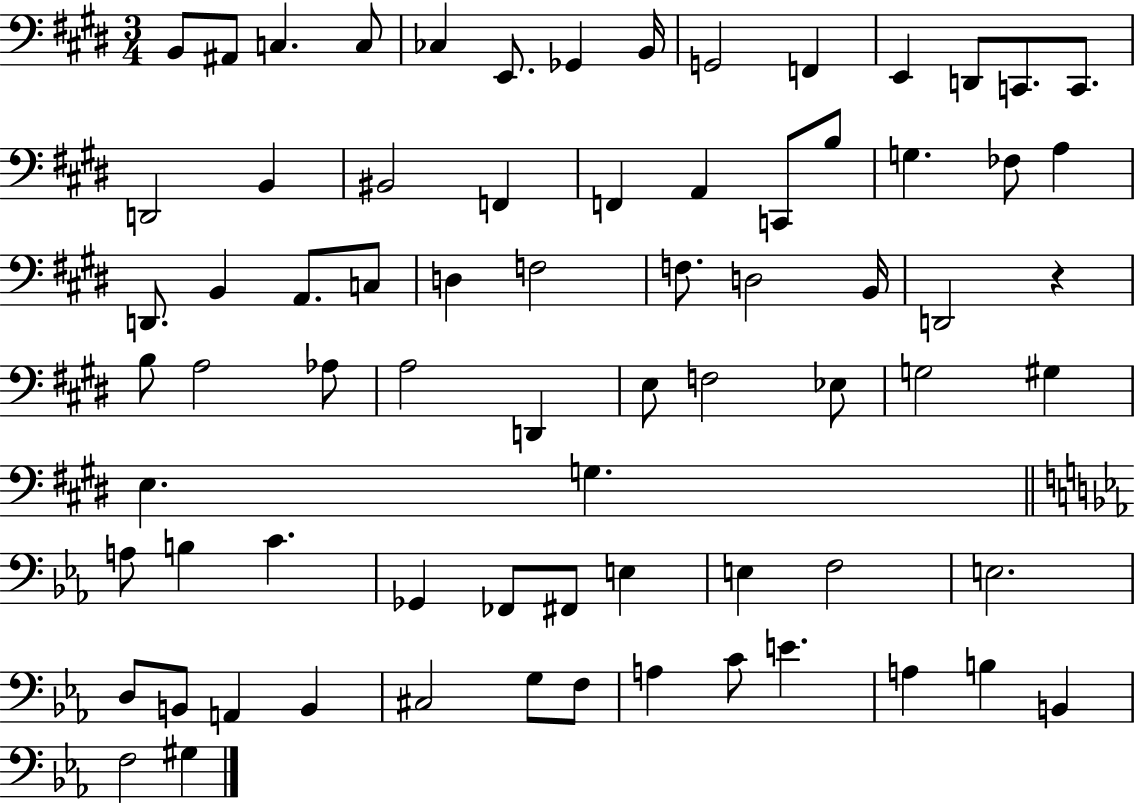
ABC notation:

X:1
T:
M:3/4
L:1/8
K:E clef=bass
B,, ^A,, =C,3 =C, | _C,2 E,,3/2 _G,,2 B,,/2 | =G,,4 =F,,2 | E,,2 =D,, =C,,3/2 =C,,3/2 |
=D,,4 B,,2 | ^B,,4 =F,,2 | =F,,2 A,,2 =C,, B, | =G,3 _F, A,2 |
=D,,3/2 B,,2 A,,3/2 =C, | =D,2 =F,4 | =F,3/2 =D,4 B,,/2 | =D,,4 z2 |
B, A,4 _A, | A,4 =D,,2 | E, =F,4 _E, | =G,4 ^G,2 |
E,3 =G,3 ||
K:Cm clef=bass
=A, =B,2 C3 | _G,,2 _F,, ^F,, =E,2 | =E,2 F,4 | =E,6 |
D, =B,, =A,,2 =B,,2 | ^C,4 G, F, | =A,2 C =E3 | =A,2 =B,2 =B,,2 |
F,4 ^G,2 |]